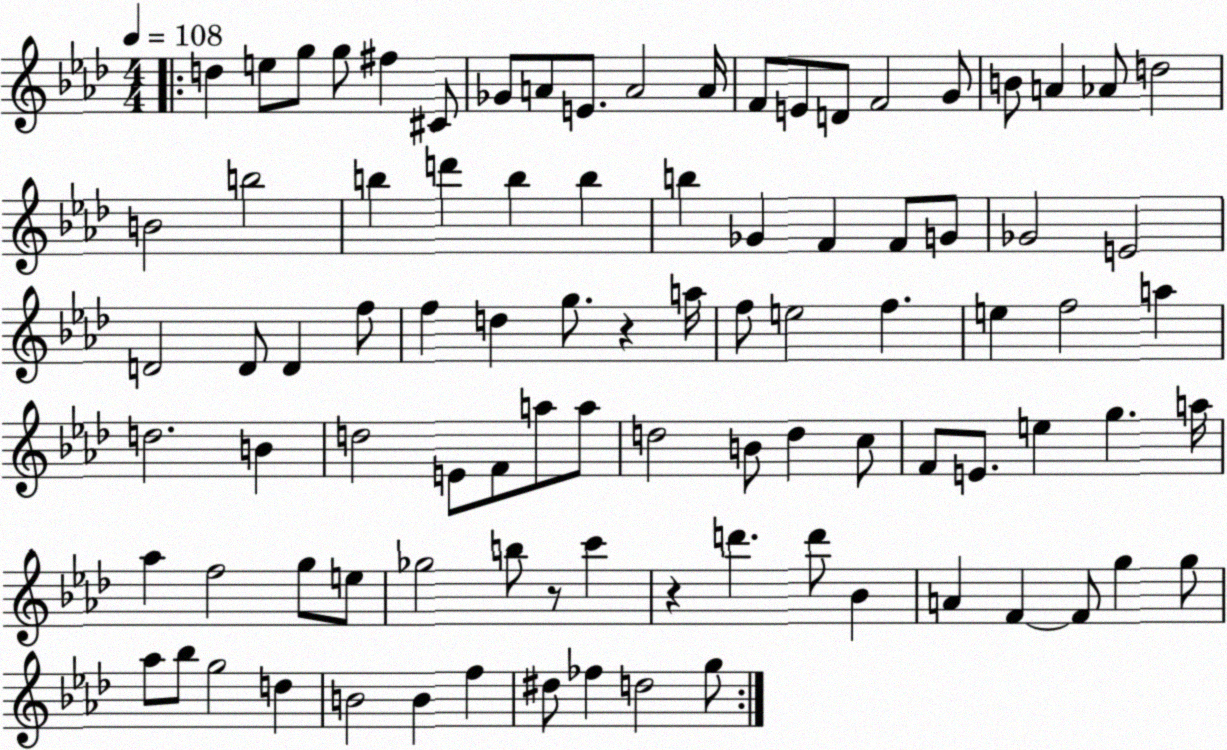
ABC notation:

X:1
T:
M:4/4
L:1/8
Q:1/4=108
K:Ab
|: =d2 =e g g ^f2 ^C | _G =A =E3/2 =A4 =A/2 | F =E =D F4 G | =B =A2 _A =d4 |
=B4 =b4 | =b2 =d'2 =b2 =b2 | =b2 _G2 F2 F =G | _G4 =E4 |
=D4 =D =D2 f | f2 =d2 g3/2 z2 =a/2 | f =e4 f3 | =e2 f4 =a2 |
=d6 =B2 | =d4 =E F =a =a | =d4 =B =d2 c | F =E3/2 =e2 g3 =a/2 |
a2 f4 g =e | _g4 =b z c'2 | z2 =d'3 =d' B2 | =A2 F2- F g2 g |
a b g4 =d2 | =B4 =B2 f2 | ^d _f2 =d4 g :|